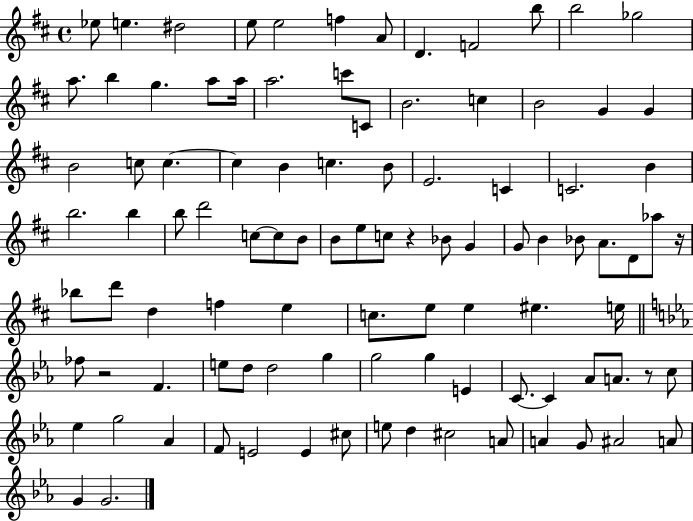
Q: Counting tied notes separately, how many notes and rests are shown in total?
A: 99